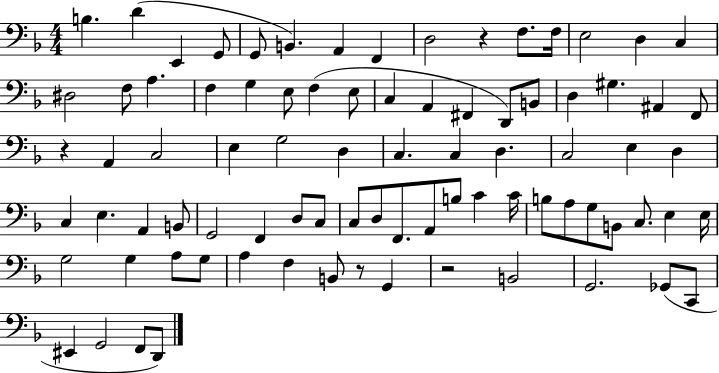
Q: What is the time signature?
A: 4/4